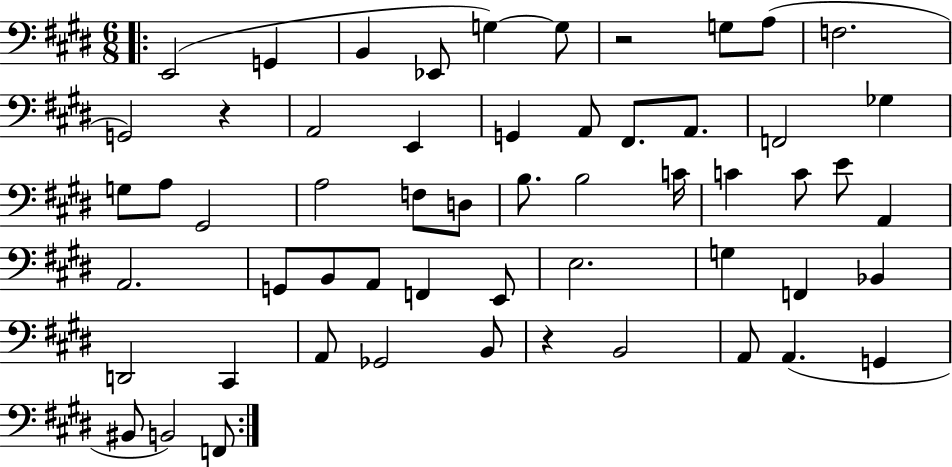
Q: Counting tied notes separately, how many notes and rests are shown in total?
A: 56